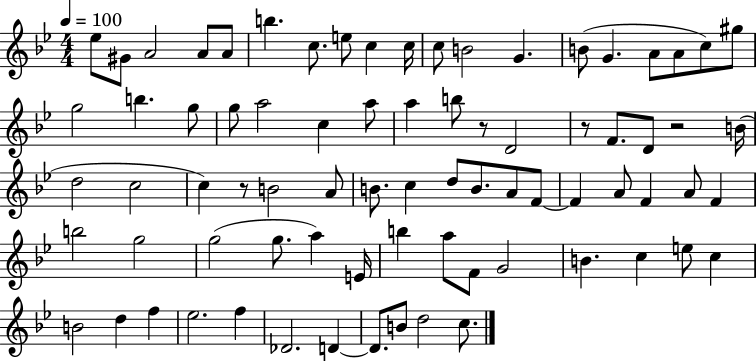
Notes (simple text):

Eb5/e G#4/e A4/h A4/e A4/e B5/q. C5/e. E5/e C5/q C5/s C5/e B4/h G4/q. B4/e G4/q. A4/e A4/e C5/e G#5/e G5/h B5/q. G5/e G5/e A5/h C5/q A5/e A5/q B5/e R/e D4/h R/e F4/e. D4/e R/h B4/s D5/h C5/h C5/q R/e B4/h A4/e B4/e. C5/q D5/e B4/e. A4/e F4/e F4/q A4/e F4/q A4/e F4/q B5/h G5/h G5/h G5/e. A5/q E4/s B5/q A5/e F4/e G4/h B4/q. C5/q E5/e C5/q B4/h D5/q F5/q Eb5/h. F5/q Db4/h. D4/q D4/e. B4/e D5/h C5/e.